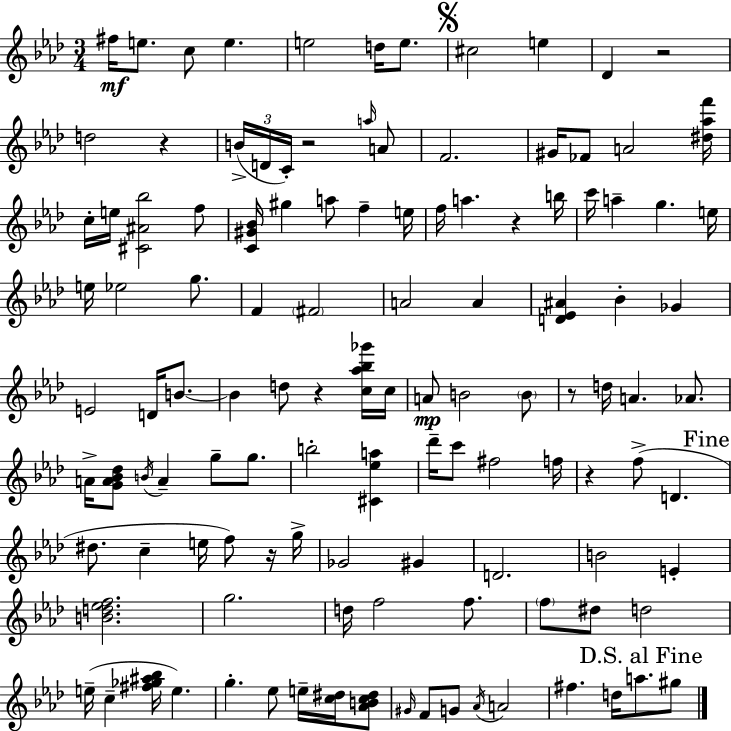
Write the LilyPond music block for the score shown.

{
  \clef treble
  \numericTimeSignature
  \time 3/4
  \key f \minor
  fis''16\mf e''8. c''8 e''4. | e''2 d''16 e''8. | \mark \markup { \musicglyph "scripts.segno" } cis''2 e''4 | des'4 r2 | \break d''2 r4 | \tuplet 3/2 { b'16->( d'16 c'16-.) } r2 \grace { a''16 } a'8 | f'2. | gis'16 fes'8 a'2 <dis'' aes'' f'''>16 | \break c''16-. e''16 <cis' ais' bes''>2 f''8 | <c' gis' bes'>16 gis''4 a''8 f''4-- e''16 | f''16 a''4. r4 b''16 | c'''16 a''4-- g''4. e''16 | \break e''16 ees''2 g''8. | f'4 \parenthesize fis'2 | a'2 a'4 | <d' ees' ais'>4 bes'4-. ges'4 | \break e'2 d'16 b'8.~ | b'4 d''8 r4 <c'' aes'' bes'' ges'''>16 c''16 | a'8\mp b'2 \parenthesize b'8 | r8 d''16 a'4. aes'8. | \break a'16-> <g' a' bes' des''>8 \acciaccatura { b'16 } a'4-- g''8-- g''8. | b''2-. <cis' ees'' a''>4 | des'''16-- c'''8 fis''2 f''16 | r4 f''8->( d'4. | \break \once \override Score.RehearsalMark.break-visibility = #begin-of-line-invisible \once \override Score.RehearsalMark.self-alignment-X = #RIGHT \mark "Fine" dis''8. c''4-- e''16 f''8) r16 g''16-> | ges'2 gis'4 | d'2. | b'2 e'4-. | \break <b' d'' ees'' f''>2. | g''2. | d''16 f''2 f''8. | \parenthesize f''8 dis''8 d''2 | \break e''16--( c''4-- <fis'' ges'' ais'' bes''>16 e''4.) | g''4.-. ees''8 e''16-- <c'' dis''>16 <aes' b' c'' dis''>8 | \grace { gis'16 } f'8 g'8 \acciaccatura { aes'16 } a'2 | fis''4. d''16 a''8. gis''8 | \break \once \override Score.RehearsalMark.break-visibility = #begin-of-line-invisible \once \override Score.RehearsalMark.self-alignment-X = #RIGHT \mark "D.S. al Fine" \bar "|."
}